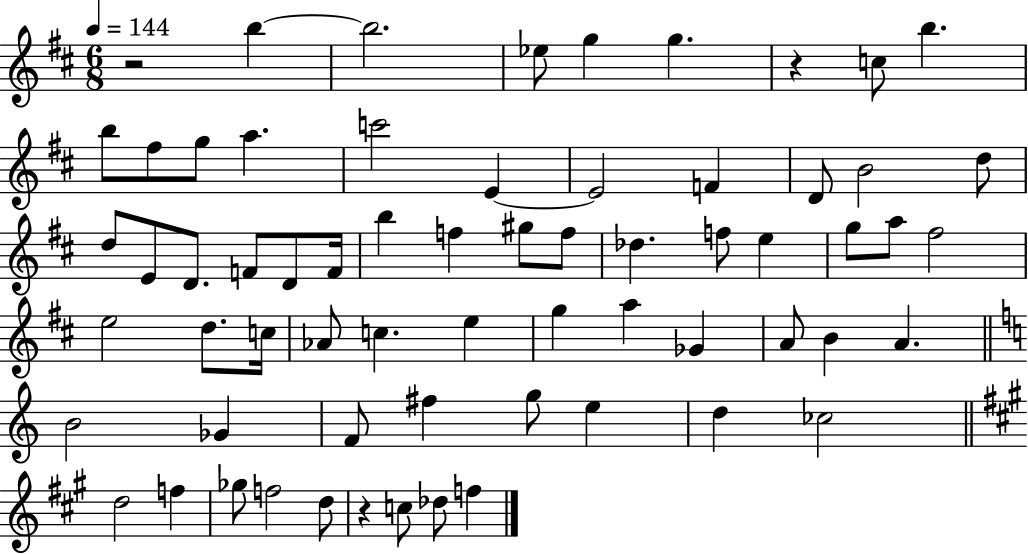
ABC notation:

X:1
T:
M:6/8
L:1/8
Q:1/4=144
K:D
z4 b2- | b6 | _e g2 g3 | z2 =c b3 |
b f g a3 | =c'4 E2- | E4 =F2 | D B4 d |
d E D3/2 =F D =F/2 | b2 =f2 ^g =f | _d3 =f e2 | g a f4 |
e4 d3/2 =c/2 | _A =c3 e2 | g2 a2 _G2 | A B2 A3 ||
K:C
B4 _G2 | F ^f2 g e2 | d2 _c4 ||
K:A
d4 =f2 | _g =f4 d | z2 =c _d =f2 |]